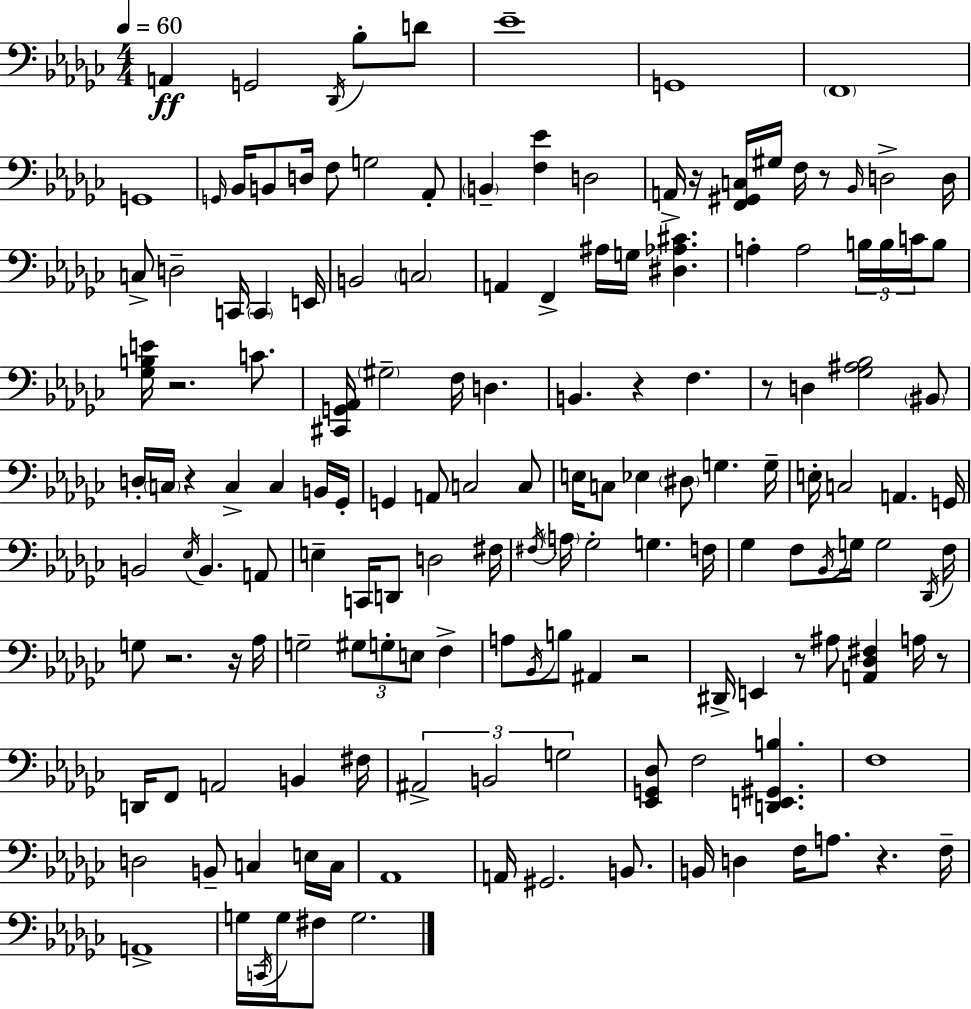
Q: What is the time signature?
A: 4/4